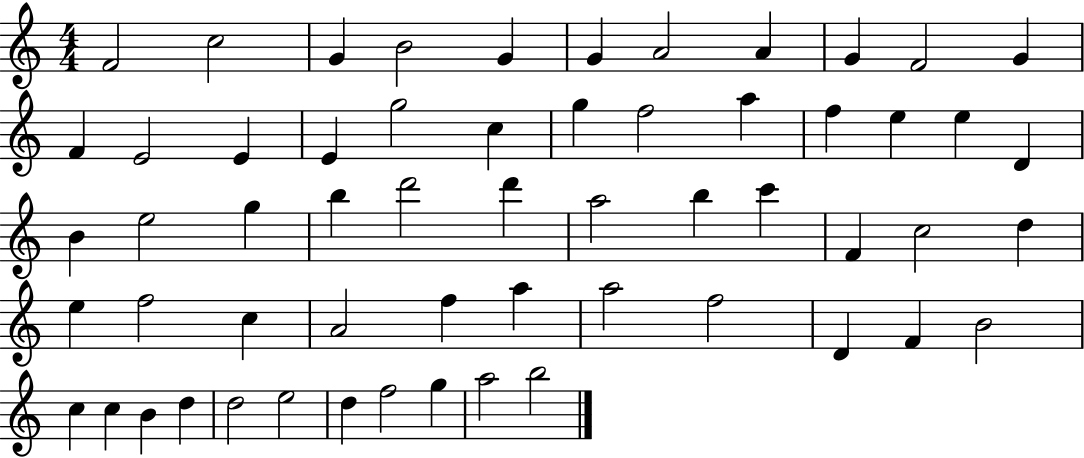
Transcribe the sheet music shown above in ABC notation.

X:1
T:
M:4/4
L:1/8
K:C
F4 c4 | G2 B4 G2 | G2 A4 A2 | G2 F4 G2 |
F2 E4 E2 | E2 g4 c2 | g2 f4 a2 | f2 e2 e2 D2 |
B2 e4 g2 | b2 d'4 d'2 | a4 b2 c'2 | F2 c4 d2 |
e2 f4 c2 | A4 f2 a2 | a4 f4 | D2 F2 B4 |
c2 c2 B2 d2 | d4 e4 | d2 f4 g2 | a4 b4 |]